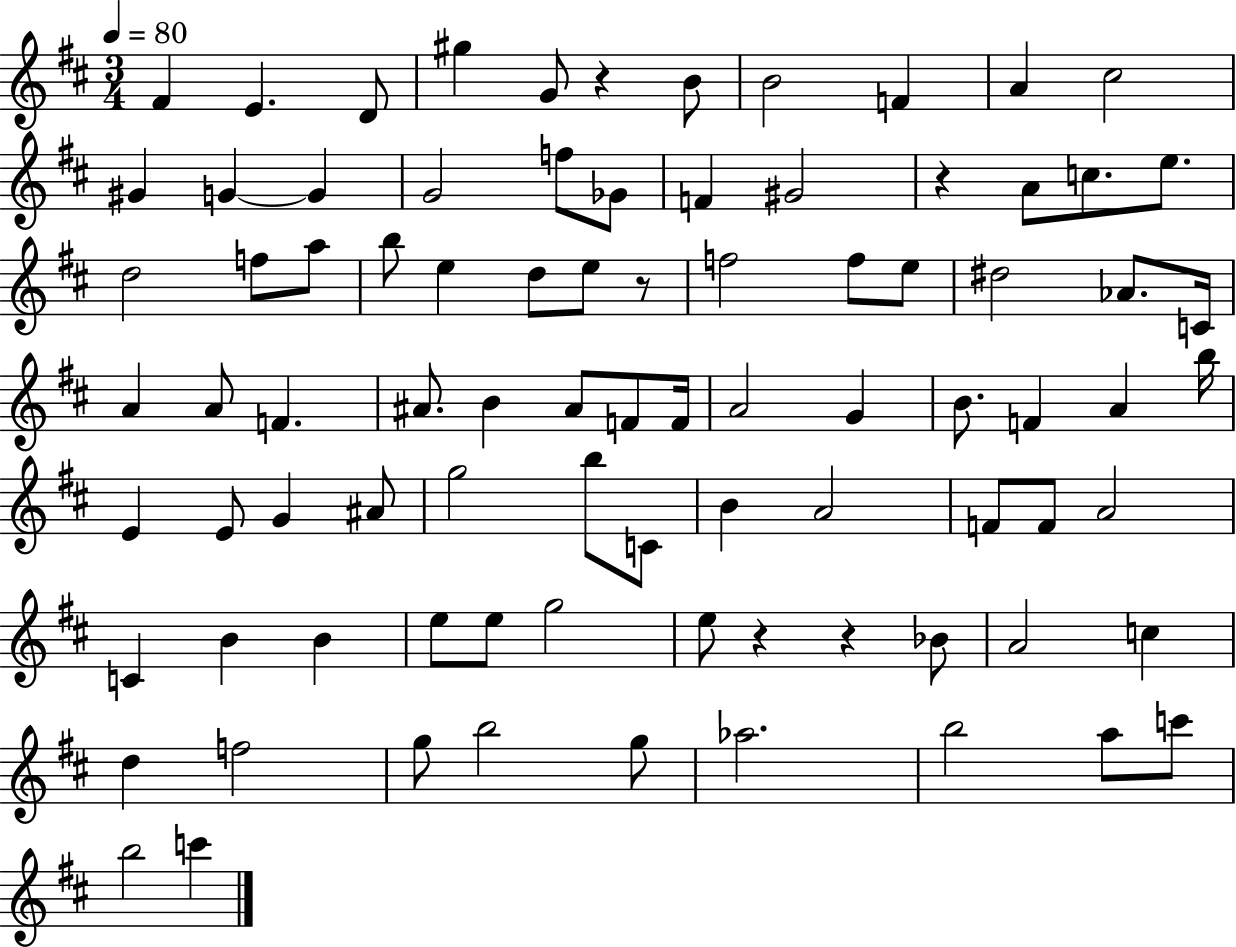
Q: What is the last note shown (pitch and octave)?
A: C6